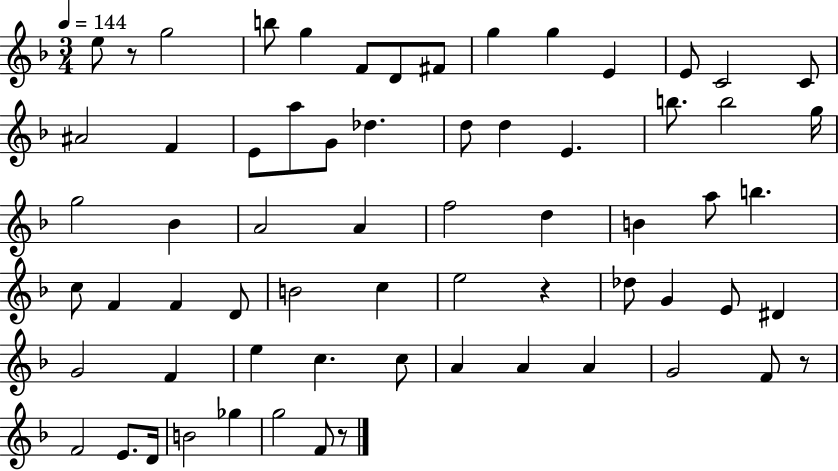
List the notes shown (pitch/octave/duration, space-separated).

E5/e R/e G5/h B5/e G5/q F4/e D4/e F#4/e G5/q G5/q E4/q E4/e C4/h C4/e A#4/h F4/q E4/e A5/e G4/e Db5/q. D5/e D5/q E4/q. B5/e. B5/h G5/s G5/h Bb4/q A4/h A4/q F5/h D5/q B4/q A5/e B5/q. C5/e F4/q F4/q D4/e B4/h C5/q E5/h R/q Db5/e G4/q E4/e D#4/q G4/h F4/q E5/q C5/q. C5/e A4/q A4/q A4/q G4/h F4/e R/e F4/h E4/e. D4/s B4/h Gb5/q G5/h F4/e R/e